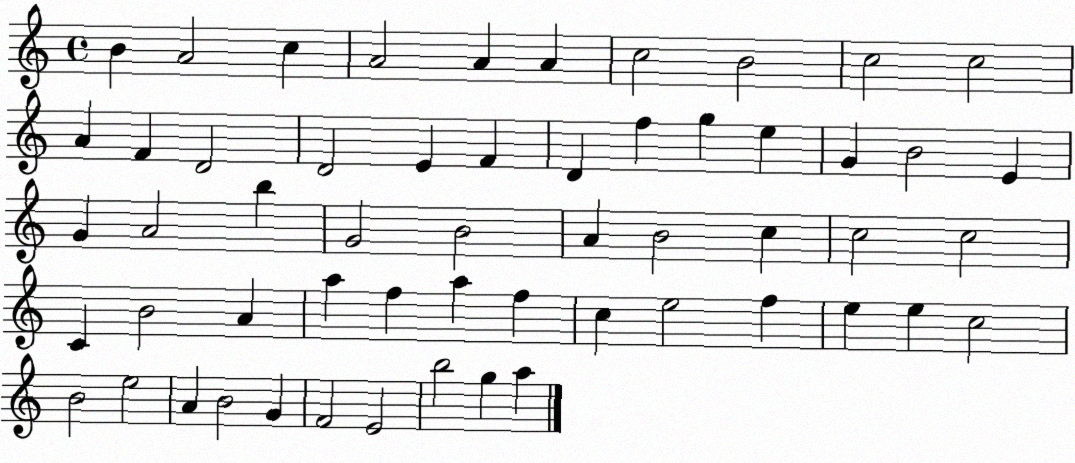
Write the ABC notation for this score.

X:1
T:
M:C
L:1/8
K:C
B2 A4 c2 | A4 A2 A2 | c4 B4 | c4 c4 |
A2 F2 D4 | D4 E2 F2 | D2 f2 g2 e2 | G2 B4 E2 |
G2 A4 b2 | G4 B4 | A2 B4 c2 | c4 c4 |
C2 B4 A2 | a2 f2 a2 f2 | c2 e4 f2 | e2 e2 c4 |
B4 e4 | A2 B4 G2 | F4 E4 | b4 g2 a2 |]